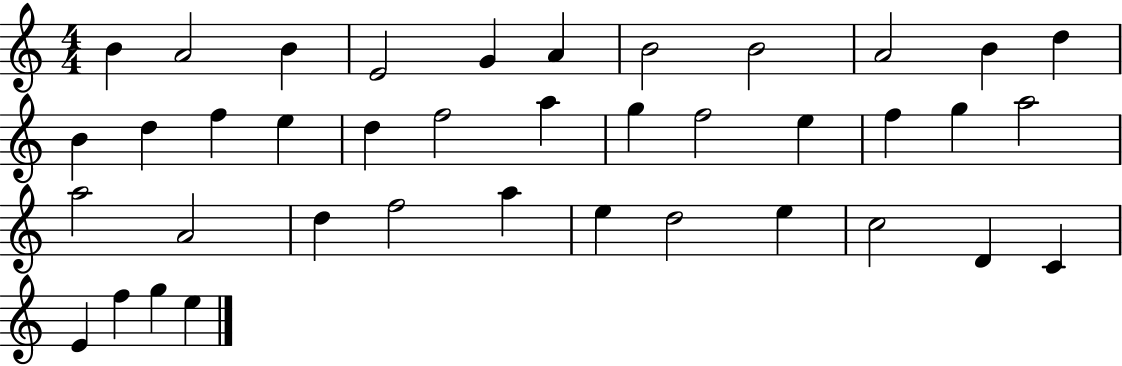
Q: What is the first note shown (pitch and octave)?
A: B4